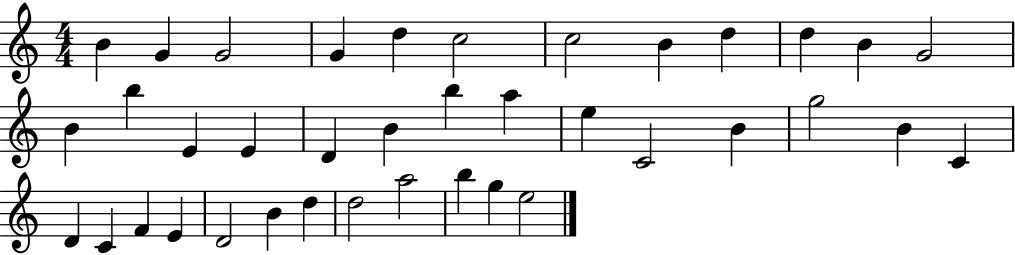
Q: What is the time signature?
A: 4/4